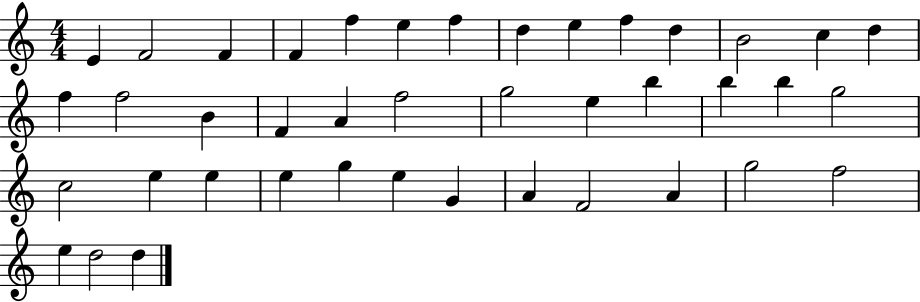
E4/q F4/h F4/q F4/q F5/q E5/q F5/q D5/q E5/q F5/q D5/q B4/h C5/q D5/q F5/q F5/h B4/q F4/q A4/q F5/h G5/h E5/q B5/q B5/q B5/q G5/h C5/h E5/q E5/q E5/q G5/q E5/q G4/q A4/q F4/h A4/q G5/h F5/h E5/q D5/h D5/q